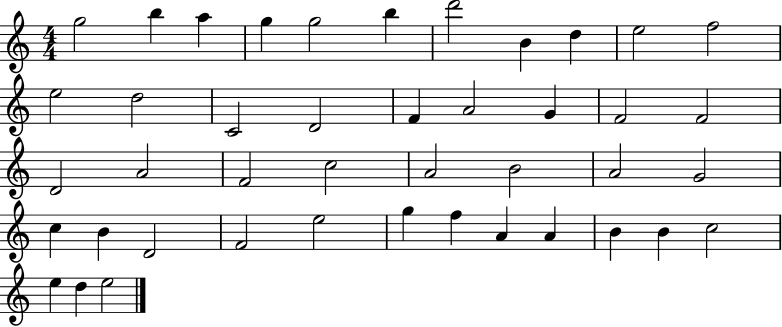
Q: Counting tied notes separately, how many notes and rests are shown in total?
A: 43